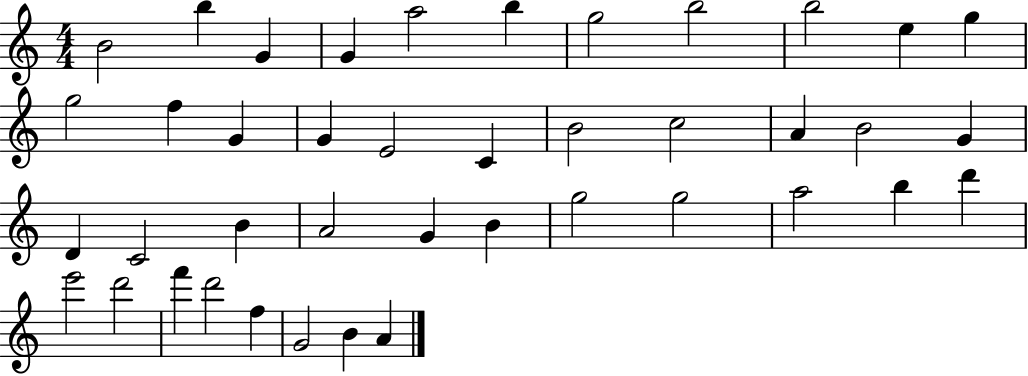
B4/h B5/q G4/q G4/q A5/h B5/q G5/h B5/h B5/h E5/q G5/q G5/h F5/q G4/q G4/q E4/h C4/q B4/h C5/h A4/q B4/h G4/q D4/q C4/h B4/q A4/h G4/q B4/q G5/h G5/h A5/h B5/q D6/q E6/h D6/h F6/q D6/h F5/q G4/h B4/q A4/q